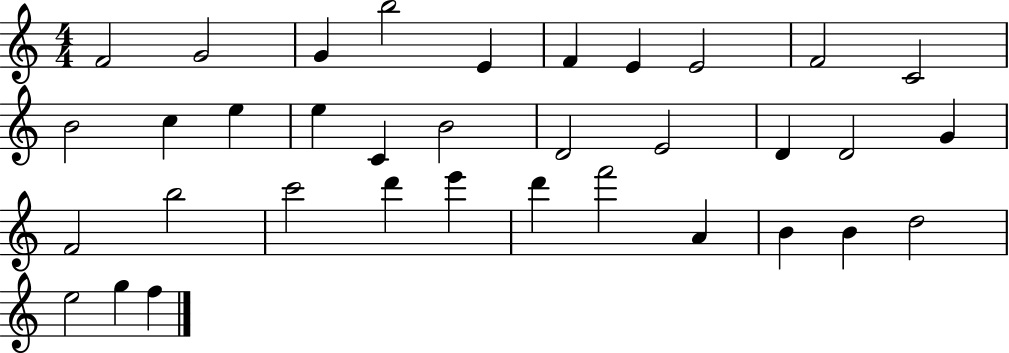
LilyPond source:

{
  \clef treble
  \numericTimeSignature
  \time 4/4
  \key c \major
  f'2 g'2 | g'4 b''2 e'4 | f'4 e'4 e'2 | f'2 c'2 | \break b'2 c''4 e''4 | e''4 c'4 b'2 | d'2 e'2 | d'4 d'2 g'4 | \break f'2 b''2 | c'''2 d'''4 e'''4 | d'''4 f'''2 a'4 | b'4 b'4 d''2 | \break e''2 g''4 f''4 | \bar "|."
}